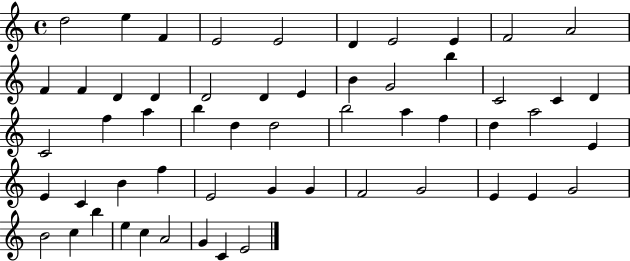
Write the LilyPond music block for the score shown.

{
  \clef treble
  \time 4/4
  \defaultTimeSignature
  \key c \major
  d''2 e''4 f'4 | e'2 e'2 | d'4 e'2 e'4 | f'2 a'2 | \break f'4 f'4 d'4 d'4 | d'2 d'4 e'4 | b'4 g'2 b''4 | c'2 c'4 d'4 | \break c'2 f''4 a''4 | b''4 d''4 d''2 | b''2 a''4 f''4 | d''4 a''2 e'4 | \break e'4 c'4 b'4 f''4 | e'2 g'4 g'4 | f'2 g'2 | e'4 e'4 g'2 | \break b'2 c''4 b''4 | e''4 c''4 a'2 | g'4 c'4 e'2 | \bar "|."
}